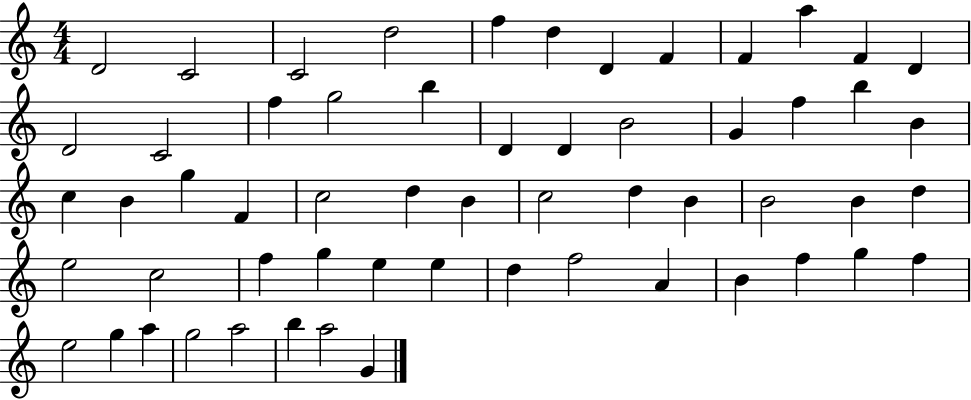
X:1
T:
M:4/4
L:1/8
K:C
D4 C4 | C4 d4 | f2 d2 D2 F2 | F2 a2 F2 D2 |
D4 C4 | f2 g4 b2 | D2 D2 B4 | G2 f2 b2 B2 |
c2 B2 g2 F2 | c4 d2 B2 | c4 d2 B2 | B4 B2 d2 |
e4 c4 | f2 g2 e2 e2 | d2 f4 A2 | B2 f2 g2 f2 |
e4 g2 a2 | g4 a4 | b2 a4 G2 |]